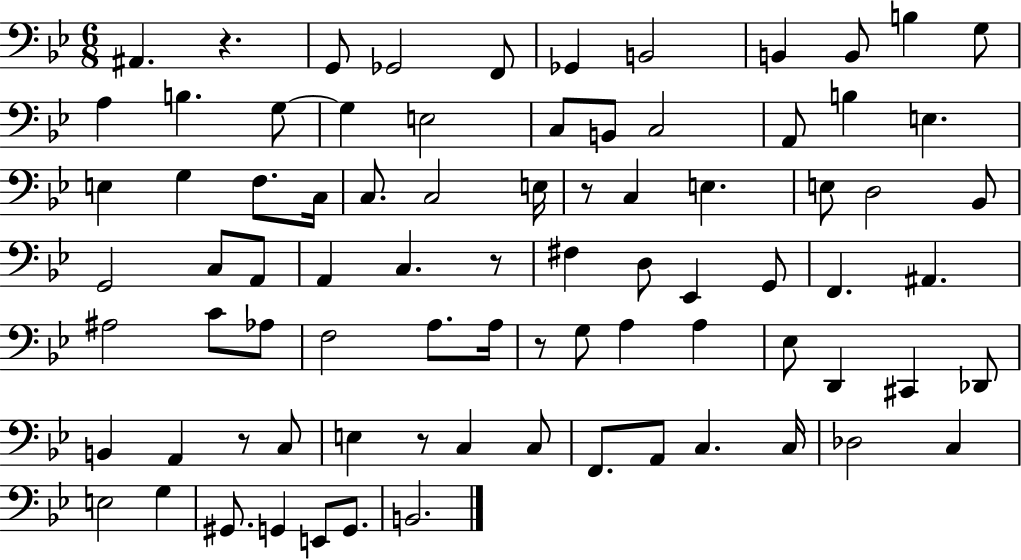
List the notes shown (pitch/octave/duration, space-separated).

A#2/q. R/q. G2/e Gb2/h F2/e Gb2/q B2/h B2/q B2/e B3/q G3/e A3/q B3/q. G3/e G3/q E3/h C3/e B2/e C3/h A2/e B3/q E3/q. E3/q G3/q F3/e. C3/s C3/e. C3/h E3/s R/e C3/q E3/q. E3/e D3/h Bb2/e G2/h C3/e A2/e A2/q C3/q. R/e F#3/q D3/e Eb2/q G2/e F2/q. A#2/q. A#3/h C4/e Ab3/e F3/h A3/e. A3/s R/e G3/e A3/q A3/q Eb3/e D2/q C#2/q Db2/e B2/q A2/q R/e C3/e E3/q R/e C3/q C3/e F2/e. A2/e C3/q. C3/s Db3/h C3/q E3/h G3/q G#2/e. G2/q E2/e G2/e. B2/h.